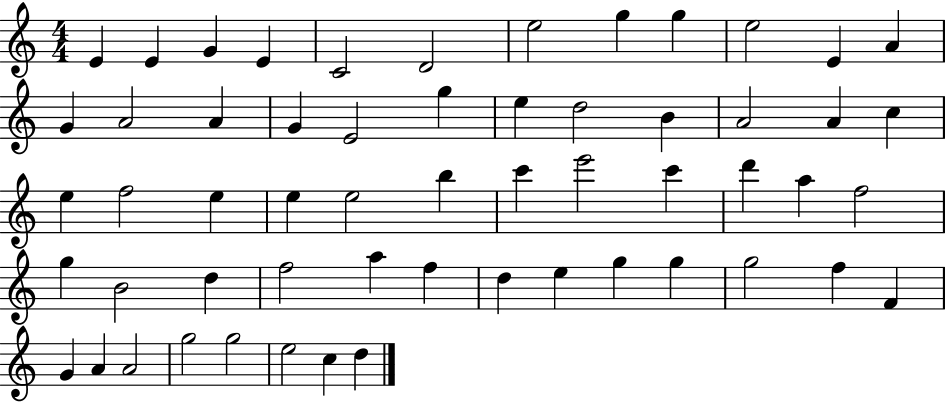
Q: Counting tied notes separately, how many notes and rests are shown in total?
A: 57